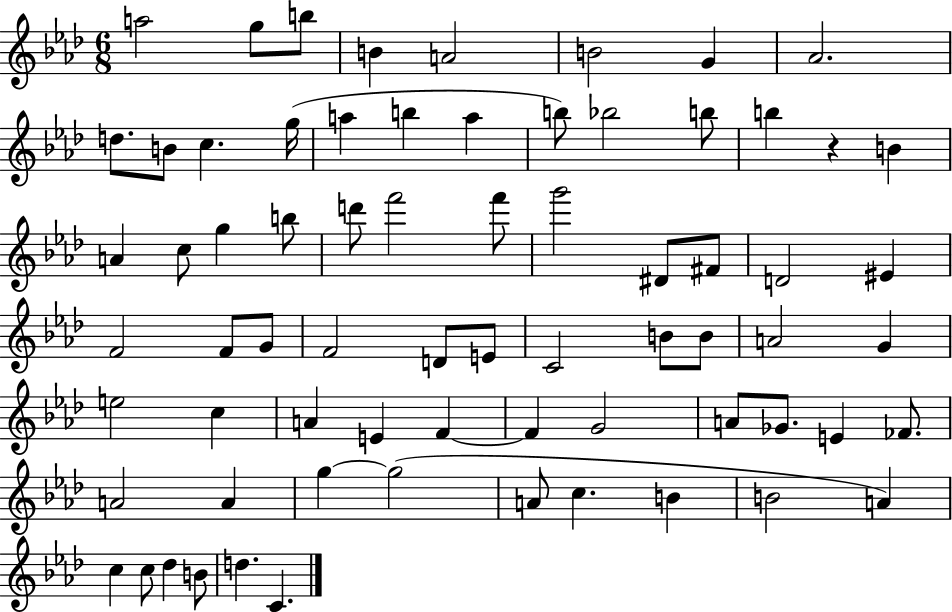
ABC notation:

X:1
T:
M:6/8
L:1/8
K:Ab
=a4 g =b | =B2 =A4 | =B4 G2 | A6 |
=d3/2 =B c3 (g/2 | =a2 =b2 =a2 | =b) _b4 =b | =b2 z2 =B2 |
=A2 c g2 =b | =d' f'4 f' | g'4 ^D ^F | =D4 ^E2 |
F4 F G | F4 =D =E | C4 =B =B | =A4 G2 |
=e4 c2 | =A2 =E2 F2- | F2 G4 | =A _G3/2 =E2 _F3/2 |
=A4 =A2 | g2- (g4 | =A c3 =B2 | =B4 =A2) |
c2 c d2 =B | =d3 C3 |]